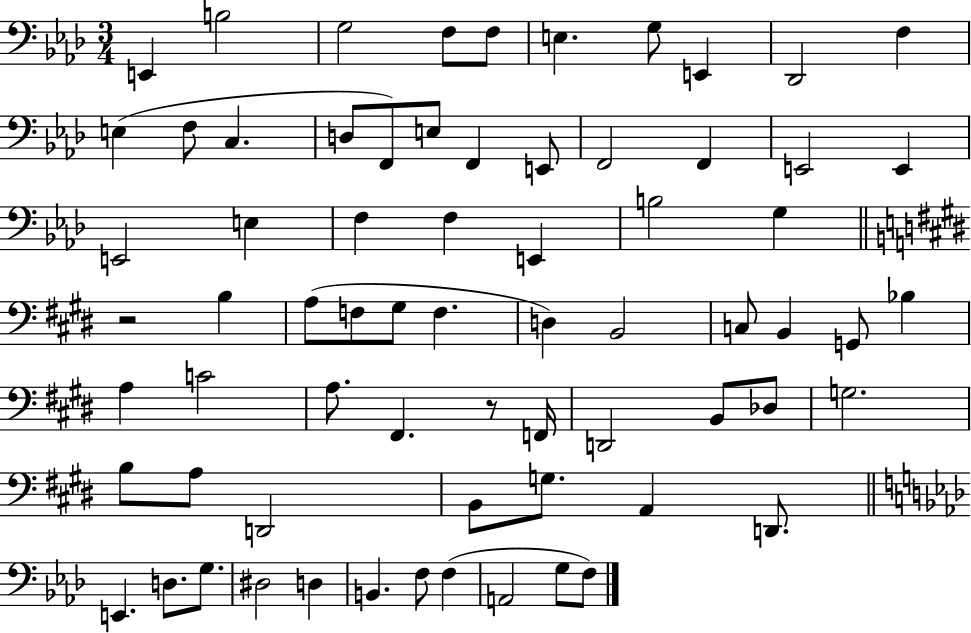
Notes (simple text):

E2/q B3/h G3/h F3/e F3/e E3/q. G3/e E2/q Db2/h F3/q E3/q F3/e C3/q. D3/e F2/e E3/e F2/q E2/e F2/h F2/q E2/h E2/q E2/h E3/q F3/q F3/q E2/q B3/h G3/q R/h B3/q A3/e F3/e G#3/e F3/q. D3/q B2/h C3/e B2/q G2/e Bb3/q A3/q C4/h A3/e. F#2/q. R/e F2/s D2/h B2/e Db3/e G3/h. B3/e A3/e D2/h B2/e G3/e. A2/q D2/e. E2/q. D3/e. G3/e. D#3/h D3/q B2/q. F3/e F3/q A2/h G3/e F3/e